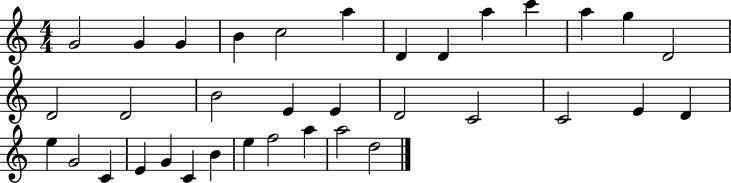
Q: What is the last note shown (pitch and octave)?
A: D5